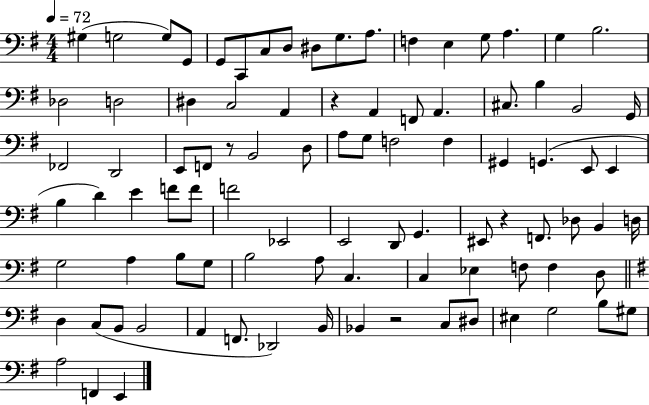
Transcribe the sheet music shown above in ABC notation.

X:1
T:
M:4/4
L:1/8
Q:1/4=72
K:G clef=bass
(^G,2 =G,4 =G,) =G,, | G,, C,, C, D, ^D, G,3/2 A,3/2 | =F,2 E,2 G, A,3 | G,2 B,6 |
_D,4 =D,4 | ^D,2 C,4 A,,2 | z2 A,,2 =F,, A,,3 | ^C,3/2 B,2 B,,4 G,,/2 |
_F,,4 D,,4 | E,, =F,, z B,,4 D, | A, G, =F,4 =F,2 | ^G,,2 (=G,,3 E,, E,,2 |
B,2 D2) E2 =F =F | =F4 _E,,4 | E,,4 D,, G,,3 | ^E,, z2 =F,,3/2 _D, B,,2 =D,/2 |
G,4 A,2 B, G, | B,4 A, C,3 | C,2 _E,2 =F, =F,2 D, ||
K:Em clef=bass
D,2 (C, B,, B,,4 | A,,2 =F,,3/2 _D,,4) B,,/2 | _B,,2 z4 C, ^D, | ^E,2 G,4 B, ^G, |
A,4 =F,,2 E,,2 |]